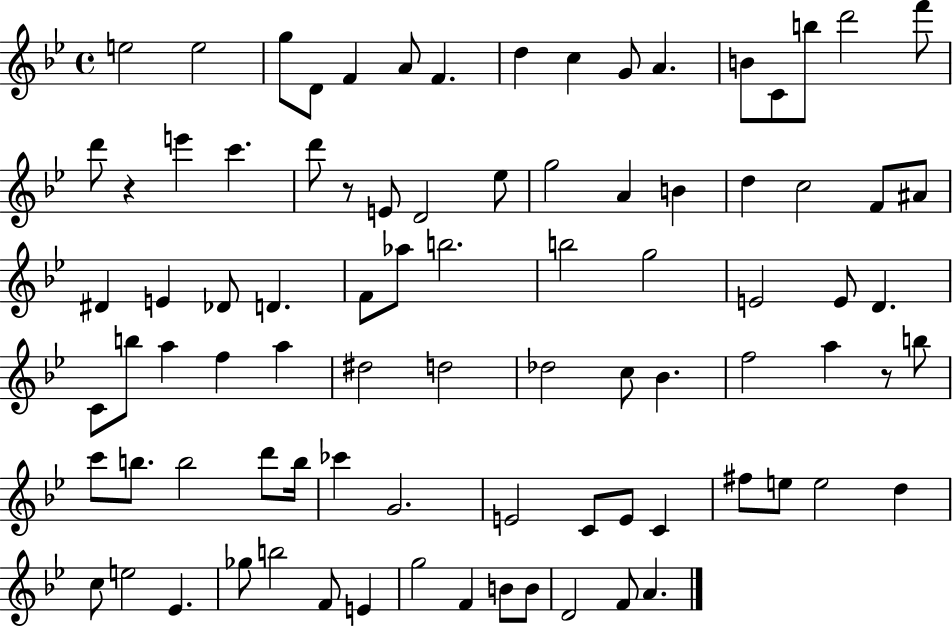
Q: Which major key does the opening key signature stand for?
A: Bb major